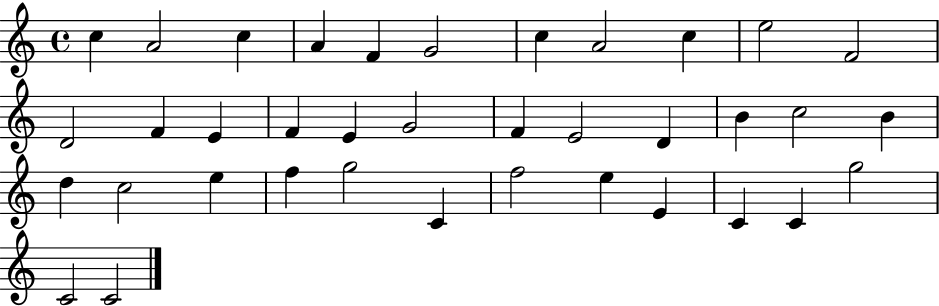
{
  \clef treble
  \time 4/4
  \defaultTimeSignature
  \key c \major
  c''4 a'2 c''4 | a'4 f'4 g'2 | c''4 a'2 c''4 | e''2 f'2 | \break d'2 f'4 e'4 | f'4 e'4 g'2 | f'4 e'2 d'4 | b'4 c''2 b'4 | \break d''4 c''2 e''4 | f''4 g''2 c'4 | f''2 e''4 e'4 | c'4 c'4 g''2 | \break c'2 c'2 | \bar "|."
}